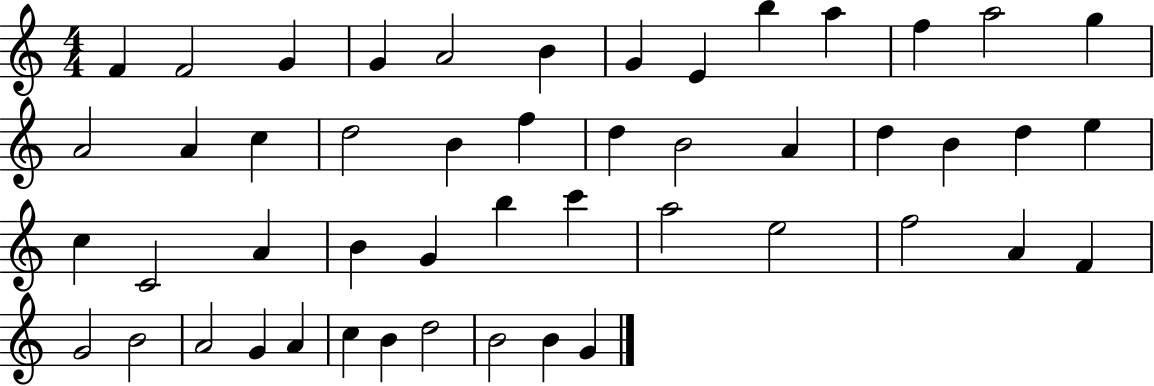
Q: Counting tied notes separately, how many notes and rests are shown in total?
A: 49